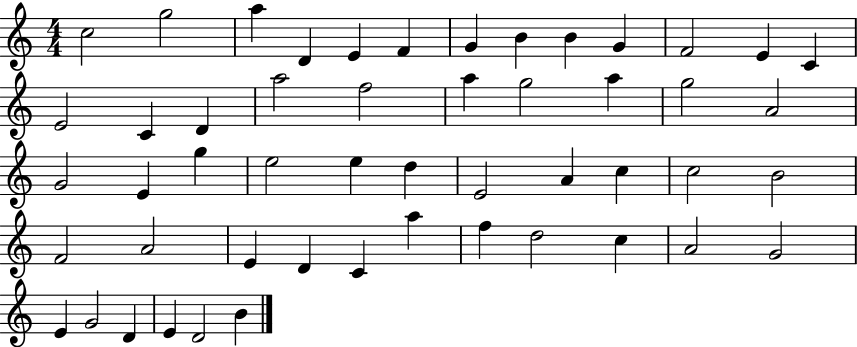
{
  \clef treble
  \numericTimeSignature
  \time 4/4
  \key c \major
  c''2 g''2 | a''4 d'4 e'4 f'4 | g'4 b'4 b'4 g'4 | f'2 e'4 c'4 | \break e'2 c'4 d'4 | a''2 f''2 | a''4 g''2 a''4 | g''2 a'2 | \break g'2 e'4 g''4 | e''2 e''4 d''4 | e'2 a'4 c''4 | c''2 b'2 | \break f'2 a'2 | e'4 d'4 c'4 a''4 | f''4 d''2 c''4 | a'2 g'2 | \break e'4 g'2 d'4 | e'4 d'2 b'4 | \bar "|."
}